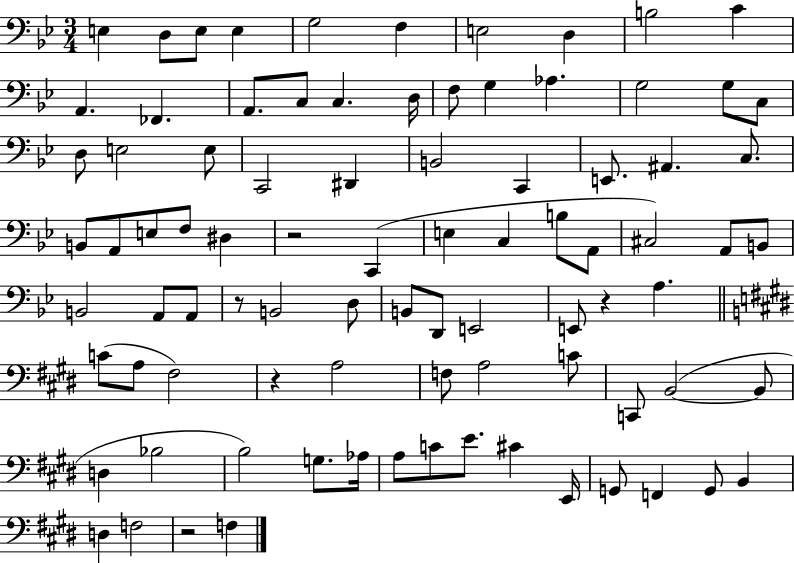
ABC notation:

X:1
T:
M:3/4
L:1/8
K:Bb clef=bass
=E,2 D, =E, =E,2 | G,4 F,2 | =E,4 D,2 | =B,4 C2 |
A,,3 _F,,3 | A,,3/2 C, C,3 D,/2 | F, G,2 _A,3 | G,4 G, C, |
D, =E,4 =E, | C,,4 ^D,,2 | =B,,4 C,,2 | =E,,3/2 ^A,,3 C,3/2 |
=B,, A,, =E, F, ^D,2 | z4 (C,,2 | =E,2 C,2 =B, A,, | ^C,4) A,, =B,, |
=B,,4 A,, A,, | z =B,,4 D, | =B,, D,, =E,,4 | =E,, z2 A,3 ||
K:E clef=bass
(=C A, F,4) | z2 A,4 | =F, A,4 =C | =C,, (B,,4- B,, |
=D,2 _B,4 | B,4) =G,3/2 _A,/2 | A, =C E3/2 ^C2 E,,/2 | =G,, =F,,2 =G,, B,,2 |
=D,2 =F,4 | z4 =F,2 |]